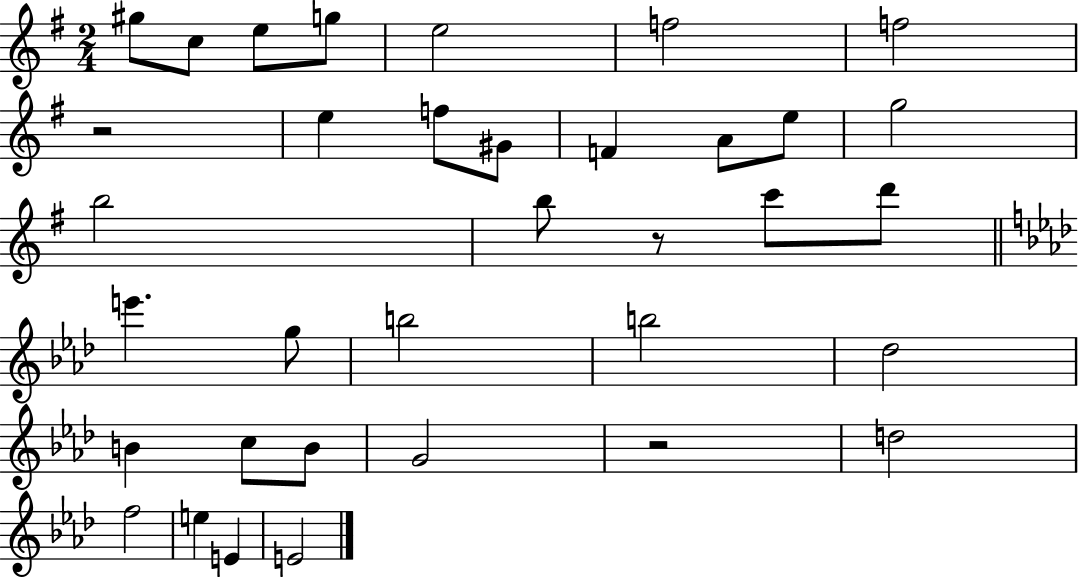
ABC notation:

X:1
T:
M:2/4
L:1/8
K:G
^g c e =g | e4 | =f4 | =f4 |
z4 | e2 =f ^G | =F2 A e | g4 |
b4 | b z c' d' ||
K:Fm
=e'3 g | =b4 | =b4 | d4 |
=B2 c =B | G4 | z4 | =d4 |
f4 | =e2 =E2 | =E4 |]